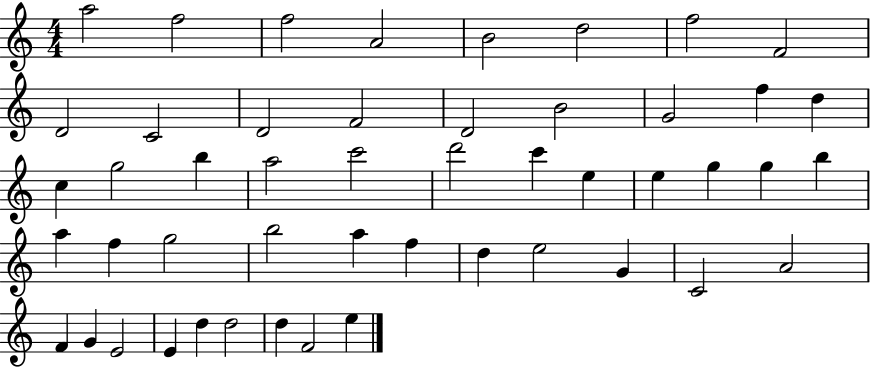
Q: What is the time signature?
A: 4/4